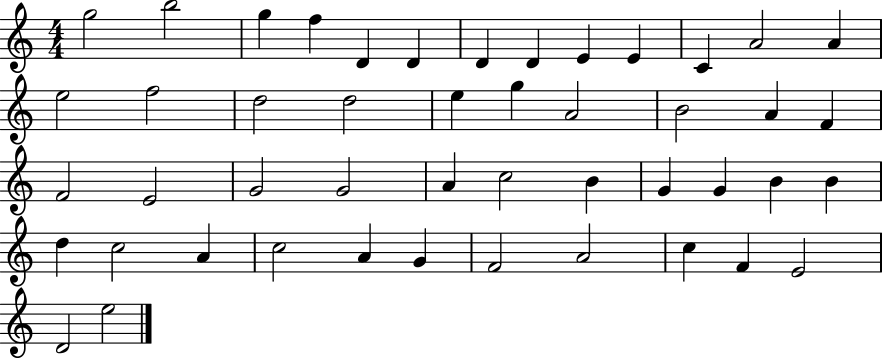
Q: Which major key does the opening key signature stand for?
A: C major